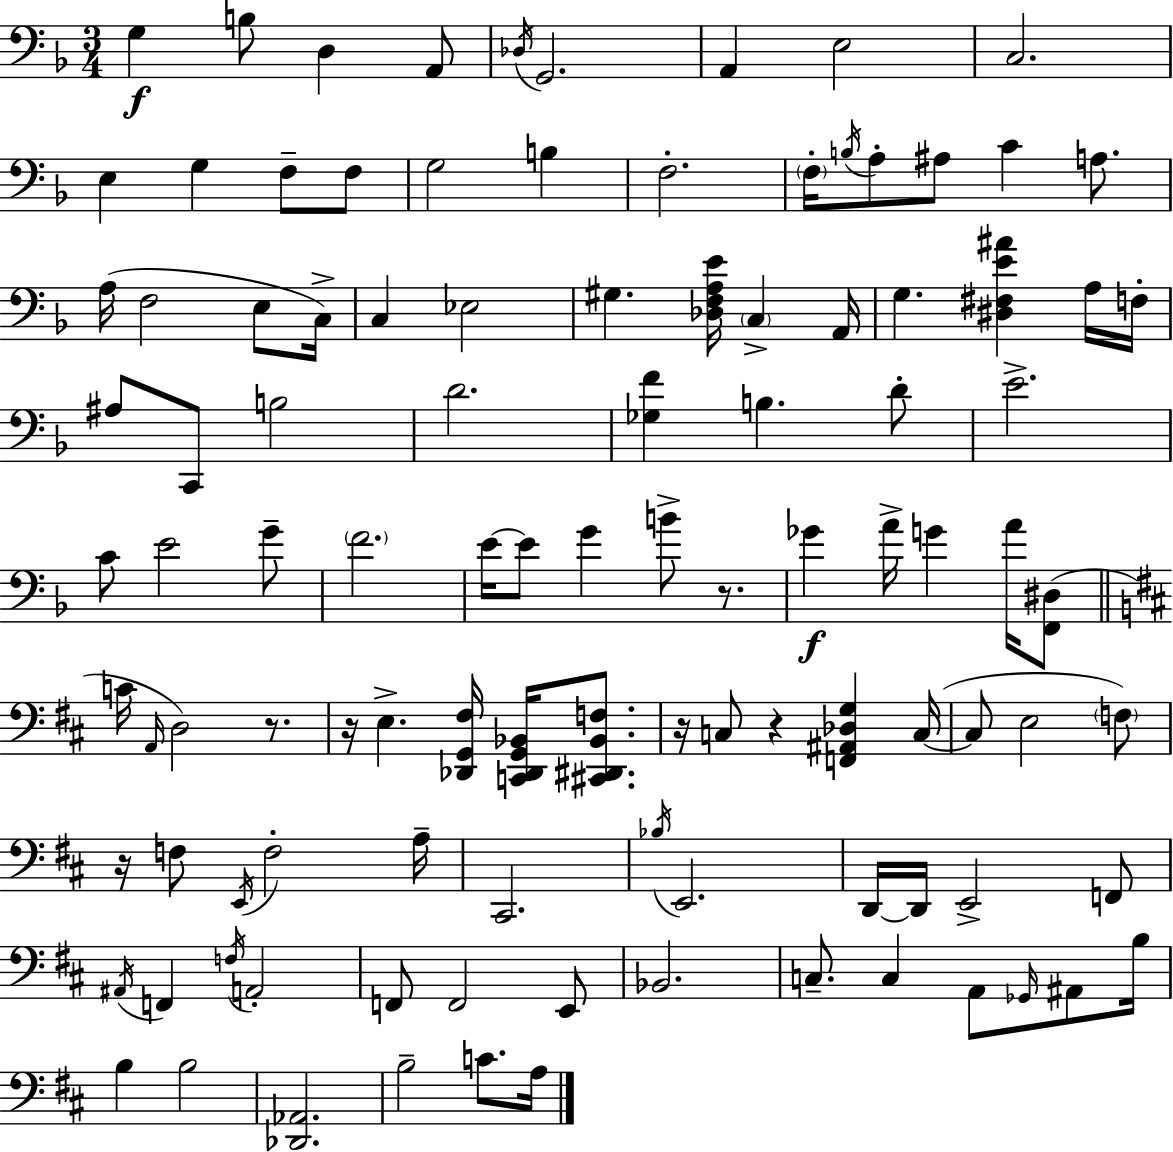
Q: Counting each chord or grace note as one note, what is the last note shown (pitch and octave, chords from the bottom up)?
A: A3